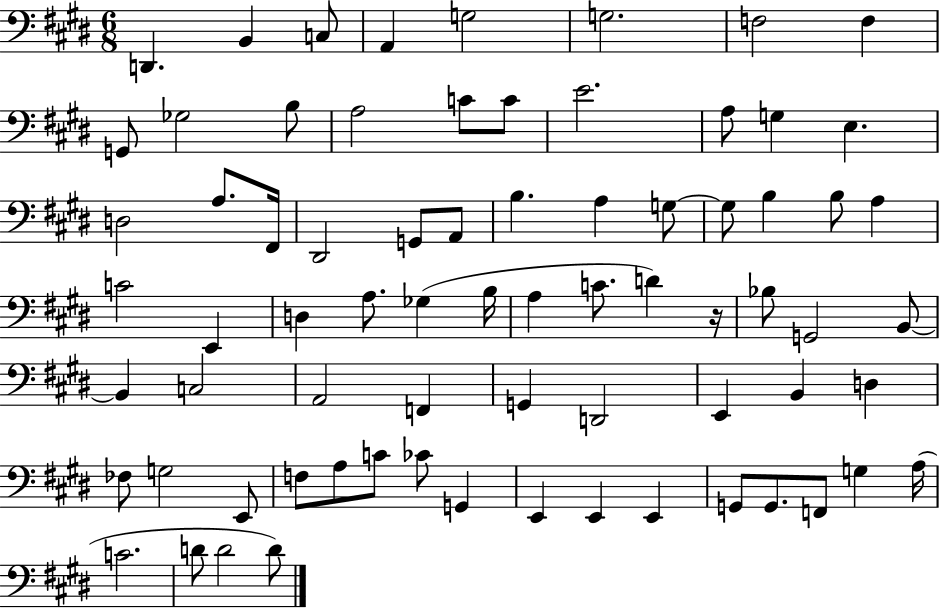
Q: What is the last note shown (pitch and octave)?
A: D4